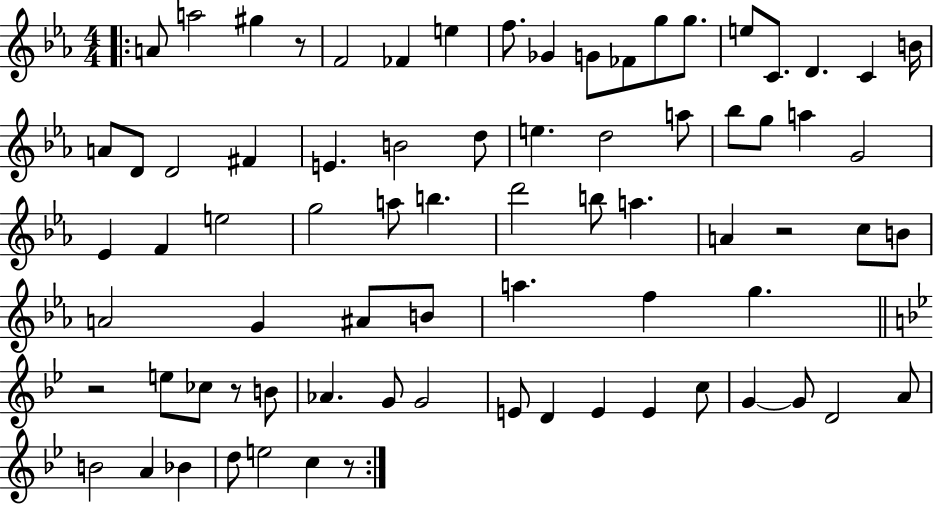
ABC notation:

X:1
T:
M:4/4
L:1/8
K:Eb
|: =A =a4 ^g2 z | F4 _F2 =e2 | f3/2 _G2 =G _F =g =g3/2 | =e C3/2 D3 C2 =B/2 |
=A D D4 ^F2 | =E3 =B4 d | =e3 d4 =a | b g =a2 G4 |
E2 F2 =e4 | g4 =a =b3 | d'4 =b =a3 | =A2 z4 c =B |
=A4 G2 ^A =B | =a3 f2 g3 ||
K:Gm
z4 =e _c z =B | _A3 G G4 | =E D2 =E2 =E2 c | G2- G D4 A |
=B4 A2 _B2 | d =e4 c2 z :|